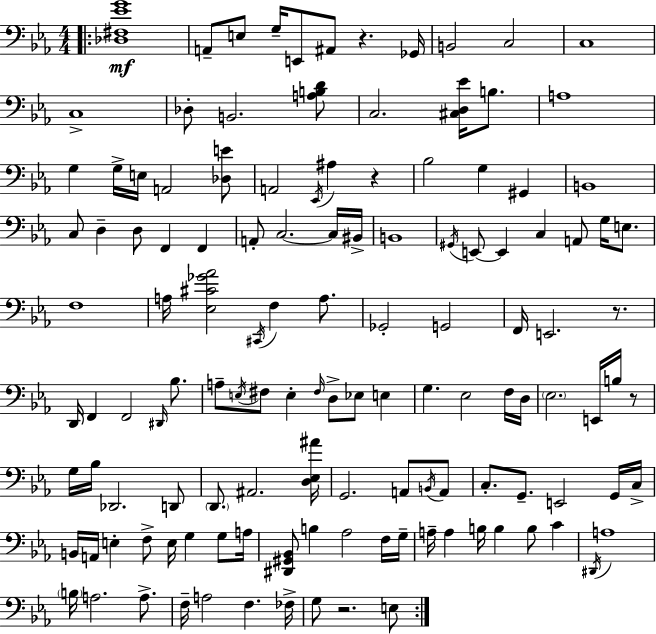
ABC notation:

X:1
T:
M:4/4
L:1/8
K:Cm clef=bass
|: !mf![_D,^F,EG]8 | !tenuto!=A,, =E, !tenuto!G,/2 =E,, ^A,, z3 _G,,/2 | =B,,4 C,4 | C,8 |
!accent!C,8 | ._D, =B,,6 [=A,=B,=D] | C,6 [^C,D,E]/2 =B,3/2 | =A,8 |
G,2 !accent!G,/2 =E,/2 =A,,4 [_D,=E] | =A,,4 {/E,,/2} ^A,2 z2 | B,4 G,2 ^G,,2 | =B,,8 |
C, !tenuto!D,2 D, F,,2 F,,2 | .=A,, C,6- C,/2 !accent!^B,,/2 | =B,,8 | {/^G,,/2} =E,,- =E,,2 C,2 =A,, =G,/2 =E,3/2 |
F,8 | =A,/2 [E,^C_G_A]4 {/^C,,/2} F,2 =A,3/2 | ._G,,4 =G,,4 | F,,/2 =E,,6 z3/2 |
D,,/2 F,,2 F,,4 {^D,,/2} B,3/2 | !tenuto!=A, {/=E,/2} ^F, .=E,2 {^F,/2} !accent!D, _E, =E,2 | G,3 E,4 F,/2 D,/2 | E,6 =E,,/2 =B,/2 z |
G,/2 B,/2 _D,,6 =D,, | D,,3/2 ^A,,6 [D,E,^A]/2 | G,,6 =A,, {/=B,,/2} =A,, | .C,3/2 !tenuto!G,,3/2 =E,,4 G,,/2 !accent!C,/2 |
=B,,/2 =A,,/2 .=E,2 !accent!F, =E,/2 G,2 G, =A,/2 | [^D,,^G,,B,,] =B,2 A,4 F,/2 !tenuto!=G,/2 | !tenuto!=A,/2 =A,2 =B,/2 =B,2 =B, C2 | {/^D,,/2} =A,8 |
=B,/2 =A,6 !accent!=A,3/2 | !tenuto!F,/2 =A,4 F,3 !accent!_F,/2 | G, z6 =E, :|